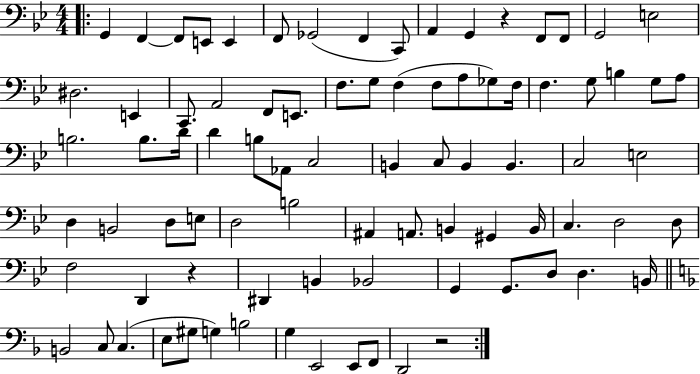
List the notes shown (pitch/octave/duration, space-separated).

G2/q F2/q F2/e E2/e E2/q F2/e Gb2/h F2/q C2/e A2/q G2/q R/q F2/e F2/e G2/h E3/h D#3/h. E2/q C2/e. A2/h F2/e E2/e. F3/e. G3/e F3/q F3/e A3/e Gb3/e F3/s F3/q. G3/e B3/q G3/e A3/e B3/h. B3/e. D4/s D4/q B3/e Ab2/e C3/h B2/q C3/e B2/q B2/q. C3/h E3/h D3/q B2/h D3/e E3/e D3/h B3/h A#2/q A2/e. B2/q G#2/q B2/s C3/q. D3/h D3/e F3/h D2/q R/q D#2/q B2/q Bb2/h G2/q G2/e. D3/e D3/q. B2/s B2/h C3/e C3/q. E3/e G#3/e G3/q B3/h G3/q E2/h E2/e F2/e D2/h R/h